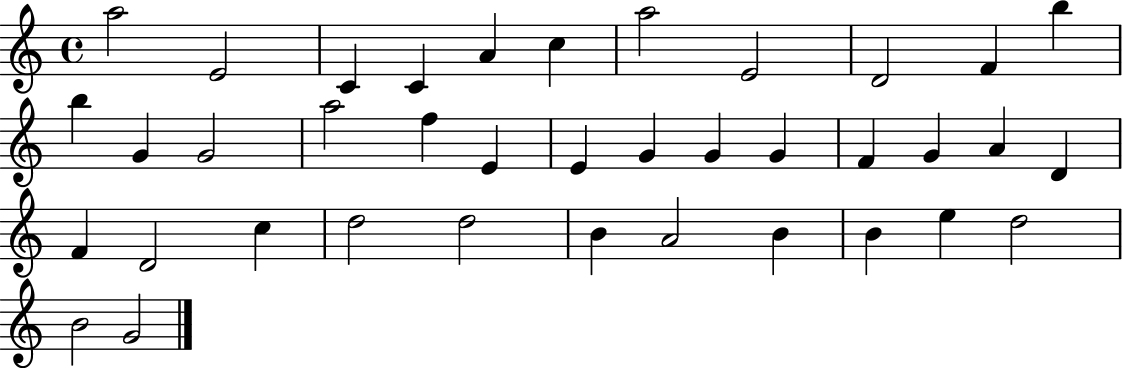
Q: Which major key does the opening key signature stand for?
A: C major